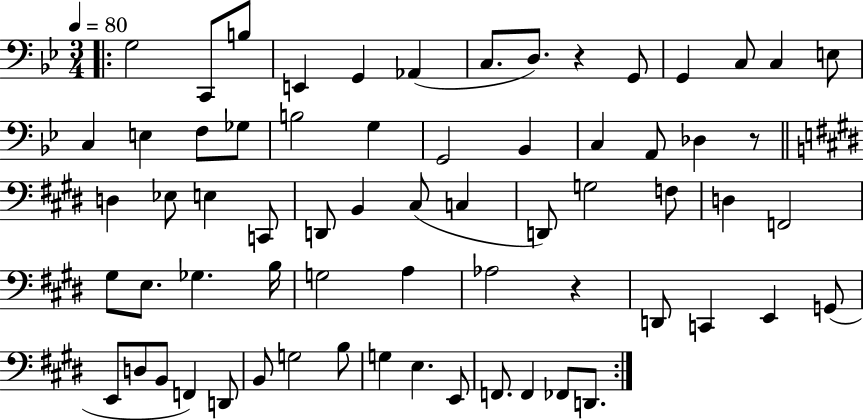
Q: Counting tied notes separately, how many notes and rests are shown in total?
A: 66